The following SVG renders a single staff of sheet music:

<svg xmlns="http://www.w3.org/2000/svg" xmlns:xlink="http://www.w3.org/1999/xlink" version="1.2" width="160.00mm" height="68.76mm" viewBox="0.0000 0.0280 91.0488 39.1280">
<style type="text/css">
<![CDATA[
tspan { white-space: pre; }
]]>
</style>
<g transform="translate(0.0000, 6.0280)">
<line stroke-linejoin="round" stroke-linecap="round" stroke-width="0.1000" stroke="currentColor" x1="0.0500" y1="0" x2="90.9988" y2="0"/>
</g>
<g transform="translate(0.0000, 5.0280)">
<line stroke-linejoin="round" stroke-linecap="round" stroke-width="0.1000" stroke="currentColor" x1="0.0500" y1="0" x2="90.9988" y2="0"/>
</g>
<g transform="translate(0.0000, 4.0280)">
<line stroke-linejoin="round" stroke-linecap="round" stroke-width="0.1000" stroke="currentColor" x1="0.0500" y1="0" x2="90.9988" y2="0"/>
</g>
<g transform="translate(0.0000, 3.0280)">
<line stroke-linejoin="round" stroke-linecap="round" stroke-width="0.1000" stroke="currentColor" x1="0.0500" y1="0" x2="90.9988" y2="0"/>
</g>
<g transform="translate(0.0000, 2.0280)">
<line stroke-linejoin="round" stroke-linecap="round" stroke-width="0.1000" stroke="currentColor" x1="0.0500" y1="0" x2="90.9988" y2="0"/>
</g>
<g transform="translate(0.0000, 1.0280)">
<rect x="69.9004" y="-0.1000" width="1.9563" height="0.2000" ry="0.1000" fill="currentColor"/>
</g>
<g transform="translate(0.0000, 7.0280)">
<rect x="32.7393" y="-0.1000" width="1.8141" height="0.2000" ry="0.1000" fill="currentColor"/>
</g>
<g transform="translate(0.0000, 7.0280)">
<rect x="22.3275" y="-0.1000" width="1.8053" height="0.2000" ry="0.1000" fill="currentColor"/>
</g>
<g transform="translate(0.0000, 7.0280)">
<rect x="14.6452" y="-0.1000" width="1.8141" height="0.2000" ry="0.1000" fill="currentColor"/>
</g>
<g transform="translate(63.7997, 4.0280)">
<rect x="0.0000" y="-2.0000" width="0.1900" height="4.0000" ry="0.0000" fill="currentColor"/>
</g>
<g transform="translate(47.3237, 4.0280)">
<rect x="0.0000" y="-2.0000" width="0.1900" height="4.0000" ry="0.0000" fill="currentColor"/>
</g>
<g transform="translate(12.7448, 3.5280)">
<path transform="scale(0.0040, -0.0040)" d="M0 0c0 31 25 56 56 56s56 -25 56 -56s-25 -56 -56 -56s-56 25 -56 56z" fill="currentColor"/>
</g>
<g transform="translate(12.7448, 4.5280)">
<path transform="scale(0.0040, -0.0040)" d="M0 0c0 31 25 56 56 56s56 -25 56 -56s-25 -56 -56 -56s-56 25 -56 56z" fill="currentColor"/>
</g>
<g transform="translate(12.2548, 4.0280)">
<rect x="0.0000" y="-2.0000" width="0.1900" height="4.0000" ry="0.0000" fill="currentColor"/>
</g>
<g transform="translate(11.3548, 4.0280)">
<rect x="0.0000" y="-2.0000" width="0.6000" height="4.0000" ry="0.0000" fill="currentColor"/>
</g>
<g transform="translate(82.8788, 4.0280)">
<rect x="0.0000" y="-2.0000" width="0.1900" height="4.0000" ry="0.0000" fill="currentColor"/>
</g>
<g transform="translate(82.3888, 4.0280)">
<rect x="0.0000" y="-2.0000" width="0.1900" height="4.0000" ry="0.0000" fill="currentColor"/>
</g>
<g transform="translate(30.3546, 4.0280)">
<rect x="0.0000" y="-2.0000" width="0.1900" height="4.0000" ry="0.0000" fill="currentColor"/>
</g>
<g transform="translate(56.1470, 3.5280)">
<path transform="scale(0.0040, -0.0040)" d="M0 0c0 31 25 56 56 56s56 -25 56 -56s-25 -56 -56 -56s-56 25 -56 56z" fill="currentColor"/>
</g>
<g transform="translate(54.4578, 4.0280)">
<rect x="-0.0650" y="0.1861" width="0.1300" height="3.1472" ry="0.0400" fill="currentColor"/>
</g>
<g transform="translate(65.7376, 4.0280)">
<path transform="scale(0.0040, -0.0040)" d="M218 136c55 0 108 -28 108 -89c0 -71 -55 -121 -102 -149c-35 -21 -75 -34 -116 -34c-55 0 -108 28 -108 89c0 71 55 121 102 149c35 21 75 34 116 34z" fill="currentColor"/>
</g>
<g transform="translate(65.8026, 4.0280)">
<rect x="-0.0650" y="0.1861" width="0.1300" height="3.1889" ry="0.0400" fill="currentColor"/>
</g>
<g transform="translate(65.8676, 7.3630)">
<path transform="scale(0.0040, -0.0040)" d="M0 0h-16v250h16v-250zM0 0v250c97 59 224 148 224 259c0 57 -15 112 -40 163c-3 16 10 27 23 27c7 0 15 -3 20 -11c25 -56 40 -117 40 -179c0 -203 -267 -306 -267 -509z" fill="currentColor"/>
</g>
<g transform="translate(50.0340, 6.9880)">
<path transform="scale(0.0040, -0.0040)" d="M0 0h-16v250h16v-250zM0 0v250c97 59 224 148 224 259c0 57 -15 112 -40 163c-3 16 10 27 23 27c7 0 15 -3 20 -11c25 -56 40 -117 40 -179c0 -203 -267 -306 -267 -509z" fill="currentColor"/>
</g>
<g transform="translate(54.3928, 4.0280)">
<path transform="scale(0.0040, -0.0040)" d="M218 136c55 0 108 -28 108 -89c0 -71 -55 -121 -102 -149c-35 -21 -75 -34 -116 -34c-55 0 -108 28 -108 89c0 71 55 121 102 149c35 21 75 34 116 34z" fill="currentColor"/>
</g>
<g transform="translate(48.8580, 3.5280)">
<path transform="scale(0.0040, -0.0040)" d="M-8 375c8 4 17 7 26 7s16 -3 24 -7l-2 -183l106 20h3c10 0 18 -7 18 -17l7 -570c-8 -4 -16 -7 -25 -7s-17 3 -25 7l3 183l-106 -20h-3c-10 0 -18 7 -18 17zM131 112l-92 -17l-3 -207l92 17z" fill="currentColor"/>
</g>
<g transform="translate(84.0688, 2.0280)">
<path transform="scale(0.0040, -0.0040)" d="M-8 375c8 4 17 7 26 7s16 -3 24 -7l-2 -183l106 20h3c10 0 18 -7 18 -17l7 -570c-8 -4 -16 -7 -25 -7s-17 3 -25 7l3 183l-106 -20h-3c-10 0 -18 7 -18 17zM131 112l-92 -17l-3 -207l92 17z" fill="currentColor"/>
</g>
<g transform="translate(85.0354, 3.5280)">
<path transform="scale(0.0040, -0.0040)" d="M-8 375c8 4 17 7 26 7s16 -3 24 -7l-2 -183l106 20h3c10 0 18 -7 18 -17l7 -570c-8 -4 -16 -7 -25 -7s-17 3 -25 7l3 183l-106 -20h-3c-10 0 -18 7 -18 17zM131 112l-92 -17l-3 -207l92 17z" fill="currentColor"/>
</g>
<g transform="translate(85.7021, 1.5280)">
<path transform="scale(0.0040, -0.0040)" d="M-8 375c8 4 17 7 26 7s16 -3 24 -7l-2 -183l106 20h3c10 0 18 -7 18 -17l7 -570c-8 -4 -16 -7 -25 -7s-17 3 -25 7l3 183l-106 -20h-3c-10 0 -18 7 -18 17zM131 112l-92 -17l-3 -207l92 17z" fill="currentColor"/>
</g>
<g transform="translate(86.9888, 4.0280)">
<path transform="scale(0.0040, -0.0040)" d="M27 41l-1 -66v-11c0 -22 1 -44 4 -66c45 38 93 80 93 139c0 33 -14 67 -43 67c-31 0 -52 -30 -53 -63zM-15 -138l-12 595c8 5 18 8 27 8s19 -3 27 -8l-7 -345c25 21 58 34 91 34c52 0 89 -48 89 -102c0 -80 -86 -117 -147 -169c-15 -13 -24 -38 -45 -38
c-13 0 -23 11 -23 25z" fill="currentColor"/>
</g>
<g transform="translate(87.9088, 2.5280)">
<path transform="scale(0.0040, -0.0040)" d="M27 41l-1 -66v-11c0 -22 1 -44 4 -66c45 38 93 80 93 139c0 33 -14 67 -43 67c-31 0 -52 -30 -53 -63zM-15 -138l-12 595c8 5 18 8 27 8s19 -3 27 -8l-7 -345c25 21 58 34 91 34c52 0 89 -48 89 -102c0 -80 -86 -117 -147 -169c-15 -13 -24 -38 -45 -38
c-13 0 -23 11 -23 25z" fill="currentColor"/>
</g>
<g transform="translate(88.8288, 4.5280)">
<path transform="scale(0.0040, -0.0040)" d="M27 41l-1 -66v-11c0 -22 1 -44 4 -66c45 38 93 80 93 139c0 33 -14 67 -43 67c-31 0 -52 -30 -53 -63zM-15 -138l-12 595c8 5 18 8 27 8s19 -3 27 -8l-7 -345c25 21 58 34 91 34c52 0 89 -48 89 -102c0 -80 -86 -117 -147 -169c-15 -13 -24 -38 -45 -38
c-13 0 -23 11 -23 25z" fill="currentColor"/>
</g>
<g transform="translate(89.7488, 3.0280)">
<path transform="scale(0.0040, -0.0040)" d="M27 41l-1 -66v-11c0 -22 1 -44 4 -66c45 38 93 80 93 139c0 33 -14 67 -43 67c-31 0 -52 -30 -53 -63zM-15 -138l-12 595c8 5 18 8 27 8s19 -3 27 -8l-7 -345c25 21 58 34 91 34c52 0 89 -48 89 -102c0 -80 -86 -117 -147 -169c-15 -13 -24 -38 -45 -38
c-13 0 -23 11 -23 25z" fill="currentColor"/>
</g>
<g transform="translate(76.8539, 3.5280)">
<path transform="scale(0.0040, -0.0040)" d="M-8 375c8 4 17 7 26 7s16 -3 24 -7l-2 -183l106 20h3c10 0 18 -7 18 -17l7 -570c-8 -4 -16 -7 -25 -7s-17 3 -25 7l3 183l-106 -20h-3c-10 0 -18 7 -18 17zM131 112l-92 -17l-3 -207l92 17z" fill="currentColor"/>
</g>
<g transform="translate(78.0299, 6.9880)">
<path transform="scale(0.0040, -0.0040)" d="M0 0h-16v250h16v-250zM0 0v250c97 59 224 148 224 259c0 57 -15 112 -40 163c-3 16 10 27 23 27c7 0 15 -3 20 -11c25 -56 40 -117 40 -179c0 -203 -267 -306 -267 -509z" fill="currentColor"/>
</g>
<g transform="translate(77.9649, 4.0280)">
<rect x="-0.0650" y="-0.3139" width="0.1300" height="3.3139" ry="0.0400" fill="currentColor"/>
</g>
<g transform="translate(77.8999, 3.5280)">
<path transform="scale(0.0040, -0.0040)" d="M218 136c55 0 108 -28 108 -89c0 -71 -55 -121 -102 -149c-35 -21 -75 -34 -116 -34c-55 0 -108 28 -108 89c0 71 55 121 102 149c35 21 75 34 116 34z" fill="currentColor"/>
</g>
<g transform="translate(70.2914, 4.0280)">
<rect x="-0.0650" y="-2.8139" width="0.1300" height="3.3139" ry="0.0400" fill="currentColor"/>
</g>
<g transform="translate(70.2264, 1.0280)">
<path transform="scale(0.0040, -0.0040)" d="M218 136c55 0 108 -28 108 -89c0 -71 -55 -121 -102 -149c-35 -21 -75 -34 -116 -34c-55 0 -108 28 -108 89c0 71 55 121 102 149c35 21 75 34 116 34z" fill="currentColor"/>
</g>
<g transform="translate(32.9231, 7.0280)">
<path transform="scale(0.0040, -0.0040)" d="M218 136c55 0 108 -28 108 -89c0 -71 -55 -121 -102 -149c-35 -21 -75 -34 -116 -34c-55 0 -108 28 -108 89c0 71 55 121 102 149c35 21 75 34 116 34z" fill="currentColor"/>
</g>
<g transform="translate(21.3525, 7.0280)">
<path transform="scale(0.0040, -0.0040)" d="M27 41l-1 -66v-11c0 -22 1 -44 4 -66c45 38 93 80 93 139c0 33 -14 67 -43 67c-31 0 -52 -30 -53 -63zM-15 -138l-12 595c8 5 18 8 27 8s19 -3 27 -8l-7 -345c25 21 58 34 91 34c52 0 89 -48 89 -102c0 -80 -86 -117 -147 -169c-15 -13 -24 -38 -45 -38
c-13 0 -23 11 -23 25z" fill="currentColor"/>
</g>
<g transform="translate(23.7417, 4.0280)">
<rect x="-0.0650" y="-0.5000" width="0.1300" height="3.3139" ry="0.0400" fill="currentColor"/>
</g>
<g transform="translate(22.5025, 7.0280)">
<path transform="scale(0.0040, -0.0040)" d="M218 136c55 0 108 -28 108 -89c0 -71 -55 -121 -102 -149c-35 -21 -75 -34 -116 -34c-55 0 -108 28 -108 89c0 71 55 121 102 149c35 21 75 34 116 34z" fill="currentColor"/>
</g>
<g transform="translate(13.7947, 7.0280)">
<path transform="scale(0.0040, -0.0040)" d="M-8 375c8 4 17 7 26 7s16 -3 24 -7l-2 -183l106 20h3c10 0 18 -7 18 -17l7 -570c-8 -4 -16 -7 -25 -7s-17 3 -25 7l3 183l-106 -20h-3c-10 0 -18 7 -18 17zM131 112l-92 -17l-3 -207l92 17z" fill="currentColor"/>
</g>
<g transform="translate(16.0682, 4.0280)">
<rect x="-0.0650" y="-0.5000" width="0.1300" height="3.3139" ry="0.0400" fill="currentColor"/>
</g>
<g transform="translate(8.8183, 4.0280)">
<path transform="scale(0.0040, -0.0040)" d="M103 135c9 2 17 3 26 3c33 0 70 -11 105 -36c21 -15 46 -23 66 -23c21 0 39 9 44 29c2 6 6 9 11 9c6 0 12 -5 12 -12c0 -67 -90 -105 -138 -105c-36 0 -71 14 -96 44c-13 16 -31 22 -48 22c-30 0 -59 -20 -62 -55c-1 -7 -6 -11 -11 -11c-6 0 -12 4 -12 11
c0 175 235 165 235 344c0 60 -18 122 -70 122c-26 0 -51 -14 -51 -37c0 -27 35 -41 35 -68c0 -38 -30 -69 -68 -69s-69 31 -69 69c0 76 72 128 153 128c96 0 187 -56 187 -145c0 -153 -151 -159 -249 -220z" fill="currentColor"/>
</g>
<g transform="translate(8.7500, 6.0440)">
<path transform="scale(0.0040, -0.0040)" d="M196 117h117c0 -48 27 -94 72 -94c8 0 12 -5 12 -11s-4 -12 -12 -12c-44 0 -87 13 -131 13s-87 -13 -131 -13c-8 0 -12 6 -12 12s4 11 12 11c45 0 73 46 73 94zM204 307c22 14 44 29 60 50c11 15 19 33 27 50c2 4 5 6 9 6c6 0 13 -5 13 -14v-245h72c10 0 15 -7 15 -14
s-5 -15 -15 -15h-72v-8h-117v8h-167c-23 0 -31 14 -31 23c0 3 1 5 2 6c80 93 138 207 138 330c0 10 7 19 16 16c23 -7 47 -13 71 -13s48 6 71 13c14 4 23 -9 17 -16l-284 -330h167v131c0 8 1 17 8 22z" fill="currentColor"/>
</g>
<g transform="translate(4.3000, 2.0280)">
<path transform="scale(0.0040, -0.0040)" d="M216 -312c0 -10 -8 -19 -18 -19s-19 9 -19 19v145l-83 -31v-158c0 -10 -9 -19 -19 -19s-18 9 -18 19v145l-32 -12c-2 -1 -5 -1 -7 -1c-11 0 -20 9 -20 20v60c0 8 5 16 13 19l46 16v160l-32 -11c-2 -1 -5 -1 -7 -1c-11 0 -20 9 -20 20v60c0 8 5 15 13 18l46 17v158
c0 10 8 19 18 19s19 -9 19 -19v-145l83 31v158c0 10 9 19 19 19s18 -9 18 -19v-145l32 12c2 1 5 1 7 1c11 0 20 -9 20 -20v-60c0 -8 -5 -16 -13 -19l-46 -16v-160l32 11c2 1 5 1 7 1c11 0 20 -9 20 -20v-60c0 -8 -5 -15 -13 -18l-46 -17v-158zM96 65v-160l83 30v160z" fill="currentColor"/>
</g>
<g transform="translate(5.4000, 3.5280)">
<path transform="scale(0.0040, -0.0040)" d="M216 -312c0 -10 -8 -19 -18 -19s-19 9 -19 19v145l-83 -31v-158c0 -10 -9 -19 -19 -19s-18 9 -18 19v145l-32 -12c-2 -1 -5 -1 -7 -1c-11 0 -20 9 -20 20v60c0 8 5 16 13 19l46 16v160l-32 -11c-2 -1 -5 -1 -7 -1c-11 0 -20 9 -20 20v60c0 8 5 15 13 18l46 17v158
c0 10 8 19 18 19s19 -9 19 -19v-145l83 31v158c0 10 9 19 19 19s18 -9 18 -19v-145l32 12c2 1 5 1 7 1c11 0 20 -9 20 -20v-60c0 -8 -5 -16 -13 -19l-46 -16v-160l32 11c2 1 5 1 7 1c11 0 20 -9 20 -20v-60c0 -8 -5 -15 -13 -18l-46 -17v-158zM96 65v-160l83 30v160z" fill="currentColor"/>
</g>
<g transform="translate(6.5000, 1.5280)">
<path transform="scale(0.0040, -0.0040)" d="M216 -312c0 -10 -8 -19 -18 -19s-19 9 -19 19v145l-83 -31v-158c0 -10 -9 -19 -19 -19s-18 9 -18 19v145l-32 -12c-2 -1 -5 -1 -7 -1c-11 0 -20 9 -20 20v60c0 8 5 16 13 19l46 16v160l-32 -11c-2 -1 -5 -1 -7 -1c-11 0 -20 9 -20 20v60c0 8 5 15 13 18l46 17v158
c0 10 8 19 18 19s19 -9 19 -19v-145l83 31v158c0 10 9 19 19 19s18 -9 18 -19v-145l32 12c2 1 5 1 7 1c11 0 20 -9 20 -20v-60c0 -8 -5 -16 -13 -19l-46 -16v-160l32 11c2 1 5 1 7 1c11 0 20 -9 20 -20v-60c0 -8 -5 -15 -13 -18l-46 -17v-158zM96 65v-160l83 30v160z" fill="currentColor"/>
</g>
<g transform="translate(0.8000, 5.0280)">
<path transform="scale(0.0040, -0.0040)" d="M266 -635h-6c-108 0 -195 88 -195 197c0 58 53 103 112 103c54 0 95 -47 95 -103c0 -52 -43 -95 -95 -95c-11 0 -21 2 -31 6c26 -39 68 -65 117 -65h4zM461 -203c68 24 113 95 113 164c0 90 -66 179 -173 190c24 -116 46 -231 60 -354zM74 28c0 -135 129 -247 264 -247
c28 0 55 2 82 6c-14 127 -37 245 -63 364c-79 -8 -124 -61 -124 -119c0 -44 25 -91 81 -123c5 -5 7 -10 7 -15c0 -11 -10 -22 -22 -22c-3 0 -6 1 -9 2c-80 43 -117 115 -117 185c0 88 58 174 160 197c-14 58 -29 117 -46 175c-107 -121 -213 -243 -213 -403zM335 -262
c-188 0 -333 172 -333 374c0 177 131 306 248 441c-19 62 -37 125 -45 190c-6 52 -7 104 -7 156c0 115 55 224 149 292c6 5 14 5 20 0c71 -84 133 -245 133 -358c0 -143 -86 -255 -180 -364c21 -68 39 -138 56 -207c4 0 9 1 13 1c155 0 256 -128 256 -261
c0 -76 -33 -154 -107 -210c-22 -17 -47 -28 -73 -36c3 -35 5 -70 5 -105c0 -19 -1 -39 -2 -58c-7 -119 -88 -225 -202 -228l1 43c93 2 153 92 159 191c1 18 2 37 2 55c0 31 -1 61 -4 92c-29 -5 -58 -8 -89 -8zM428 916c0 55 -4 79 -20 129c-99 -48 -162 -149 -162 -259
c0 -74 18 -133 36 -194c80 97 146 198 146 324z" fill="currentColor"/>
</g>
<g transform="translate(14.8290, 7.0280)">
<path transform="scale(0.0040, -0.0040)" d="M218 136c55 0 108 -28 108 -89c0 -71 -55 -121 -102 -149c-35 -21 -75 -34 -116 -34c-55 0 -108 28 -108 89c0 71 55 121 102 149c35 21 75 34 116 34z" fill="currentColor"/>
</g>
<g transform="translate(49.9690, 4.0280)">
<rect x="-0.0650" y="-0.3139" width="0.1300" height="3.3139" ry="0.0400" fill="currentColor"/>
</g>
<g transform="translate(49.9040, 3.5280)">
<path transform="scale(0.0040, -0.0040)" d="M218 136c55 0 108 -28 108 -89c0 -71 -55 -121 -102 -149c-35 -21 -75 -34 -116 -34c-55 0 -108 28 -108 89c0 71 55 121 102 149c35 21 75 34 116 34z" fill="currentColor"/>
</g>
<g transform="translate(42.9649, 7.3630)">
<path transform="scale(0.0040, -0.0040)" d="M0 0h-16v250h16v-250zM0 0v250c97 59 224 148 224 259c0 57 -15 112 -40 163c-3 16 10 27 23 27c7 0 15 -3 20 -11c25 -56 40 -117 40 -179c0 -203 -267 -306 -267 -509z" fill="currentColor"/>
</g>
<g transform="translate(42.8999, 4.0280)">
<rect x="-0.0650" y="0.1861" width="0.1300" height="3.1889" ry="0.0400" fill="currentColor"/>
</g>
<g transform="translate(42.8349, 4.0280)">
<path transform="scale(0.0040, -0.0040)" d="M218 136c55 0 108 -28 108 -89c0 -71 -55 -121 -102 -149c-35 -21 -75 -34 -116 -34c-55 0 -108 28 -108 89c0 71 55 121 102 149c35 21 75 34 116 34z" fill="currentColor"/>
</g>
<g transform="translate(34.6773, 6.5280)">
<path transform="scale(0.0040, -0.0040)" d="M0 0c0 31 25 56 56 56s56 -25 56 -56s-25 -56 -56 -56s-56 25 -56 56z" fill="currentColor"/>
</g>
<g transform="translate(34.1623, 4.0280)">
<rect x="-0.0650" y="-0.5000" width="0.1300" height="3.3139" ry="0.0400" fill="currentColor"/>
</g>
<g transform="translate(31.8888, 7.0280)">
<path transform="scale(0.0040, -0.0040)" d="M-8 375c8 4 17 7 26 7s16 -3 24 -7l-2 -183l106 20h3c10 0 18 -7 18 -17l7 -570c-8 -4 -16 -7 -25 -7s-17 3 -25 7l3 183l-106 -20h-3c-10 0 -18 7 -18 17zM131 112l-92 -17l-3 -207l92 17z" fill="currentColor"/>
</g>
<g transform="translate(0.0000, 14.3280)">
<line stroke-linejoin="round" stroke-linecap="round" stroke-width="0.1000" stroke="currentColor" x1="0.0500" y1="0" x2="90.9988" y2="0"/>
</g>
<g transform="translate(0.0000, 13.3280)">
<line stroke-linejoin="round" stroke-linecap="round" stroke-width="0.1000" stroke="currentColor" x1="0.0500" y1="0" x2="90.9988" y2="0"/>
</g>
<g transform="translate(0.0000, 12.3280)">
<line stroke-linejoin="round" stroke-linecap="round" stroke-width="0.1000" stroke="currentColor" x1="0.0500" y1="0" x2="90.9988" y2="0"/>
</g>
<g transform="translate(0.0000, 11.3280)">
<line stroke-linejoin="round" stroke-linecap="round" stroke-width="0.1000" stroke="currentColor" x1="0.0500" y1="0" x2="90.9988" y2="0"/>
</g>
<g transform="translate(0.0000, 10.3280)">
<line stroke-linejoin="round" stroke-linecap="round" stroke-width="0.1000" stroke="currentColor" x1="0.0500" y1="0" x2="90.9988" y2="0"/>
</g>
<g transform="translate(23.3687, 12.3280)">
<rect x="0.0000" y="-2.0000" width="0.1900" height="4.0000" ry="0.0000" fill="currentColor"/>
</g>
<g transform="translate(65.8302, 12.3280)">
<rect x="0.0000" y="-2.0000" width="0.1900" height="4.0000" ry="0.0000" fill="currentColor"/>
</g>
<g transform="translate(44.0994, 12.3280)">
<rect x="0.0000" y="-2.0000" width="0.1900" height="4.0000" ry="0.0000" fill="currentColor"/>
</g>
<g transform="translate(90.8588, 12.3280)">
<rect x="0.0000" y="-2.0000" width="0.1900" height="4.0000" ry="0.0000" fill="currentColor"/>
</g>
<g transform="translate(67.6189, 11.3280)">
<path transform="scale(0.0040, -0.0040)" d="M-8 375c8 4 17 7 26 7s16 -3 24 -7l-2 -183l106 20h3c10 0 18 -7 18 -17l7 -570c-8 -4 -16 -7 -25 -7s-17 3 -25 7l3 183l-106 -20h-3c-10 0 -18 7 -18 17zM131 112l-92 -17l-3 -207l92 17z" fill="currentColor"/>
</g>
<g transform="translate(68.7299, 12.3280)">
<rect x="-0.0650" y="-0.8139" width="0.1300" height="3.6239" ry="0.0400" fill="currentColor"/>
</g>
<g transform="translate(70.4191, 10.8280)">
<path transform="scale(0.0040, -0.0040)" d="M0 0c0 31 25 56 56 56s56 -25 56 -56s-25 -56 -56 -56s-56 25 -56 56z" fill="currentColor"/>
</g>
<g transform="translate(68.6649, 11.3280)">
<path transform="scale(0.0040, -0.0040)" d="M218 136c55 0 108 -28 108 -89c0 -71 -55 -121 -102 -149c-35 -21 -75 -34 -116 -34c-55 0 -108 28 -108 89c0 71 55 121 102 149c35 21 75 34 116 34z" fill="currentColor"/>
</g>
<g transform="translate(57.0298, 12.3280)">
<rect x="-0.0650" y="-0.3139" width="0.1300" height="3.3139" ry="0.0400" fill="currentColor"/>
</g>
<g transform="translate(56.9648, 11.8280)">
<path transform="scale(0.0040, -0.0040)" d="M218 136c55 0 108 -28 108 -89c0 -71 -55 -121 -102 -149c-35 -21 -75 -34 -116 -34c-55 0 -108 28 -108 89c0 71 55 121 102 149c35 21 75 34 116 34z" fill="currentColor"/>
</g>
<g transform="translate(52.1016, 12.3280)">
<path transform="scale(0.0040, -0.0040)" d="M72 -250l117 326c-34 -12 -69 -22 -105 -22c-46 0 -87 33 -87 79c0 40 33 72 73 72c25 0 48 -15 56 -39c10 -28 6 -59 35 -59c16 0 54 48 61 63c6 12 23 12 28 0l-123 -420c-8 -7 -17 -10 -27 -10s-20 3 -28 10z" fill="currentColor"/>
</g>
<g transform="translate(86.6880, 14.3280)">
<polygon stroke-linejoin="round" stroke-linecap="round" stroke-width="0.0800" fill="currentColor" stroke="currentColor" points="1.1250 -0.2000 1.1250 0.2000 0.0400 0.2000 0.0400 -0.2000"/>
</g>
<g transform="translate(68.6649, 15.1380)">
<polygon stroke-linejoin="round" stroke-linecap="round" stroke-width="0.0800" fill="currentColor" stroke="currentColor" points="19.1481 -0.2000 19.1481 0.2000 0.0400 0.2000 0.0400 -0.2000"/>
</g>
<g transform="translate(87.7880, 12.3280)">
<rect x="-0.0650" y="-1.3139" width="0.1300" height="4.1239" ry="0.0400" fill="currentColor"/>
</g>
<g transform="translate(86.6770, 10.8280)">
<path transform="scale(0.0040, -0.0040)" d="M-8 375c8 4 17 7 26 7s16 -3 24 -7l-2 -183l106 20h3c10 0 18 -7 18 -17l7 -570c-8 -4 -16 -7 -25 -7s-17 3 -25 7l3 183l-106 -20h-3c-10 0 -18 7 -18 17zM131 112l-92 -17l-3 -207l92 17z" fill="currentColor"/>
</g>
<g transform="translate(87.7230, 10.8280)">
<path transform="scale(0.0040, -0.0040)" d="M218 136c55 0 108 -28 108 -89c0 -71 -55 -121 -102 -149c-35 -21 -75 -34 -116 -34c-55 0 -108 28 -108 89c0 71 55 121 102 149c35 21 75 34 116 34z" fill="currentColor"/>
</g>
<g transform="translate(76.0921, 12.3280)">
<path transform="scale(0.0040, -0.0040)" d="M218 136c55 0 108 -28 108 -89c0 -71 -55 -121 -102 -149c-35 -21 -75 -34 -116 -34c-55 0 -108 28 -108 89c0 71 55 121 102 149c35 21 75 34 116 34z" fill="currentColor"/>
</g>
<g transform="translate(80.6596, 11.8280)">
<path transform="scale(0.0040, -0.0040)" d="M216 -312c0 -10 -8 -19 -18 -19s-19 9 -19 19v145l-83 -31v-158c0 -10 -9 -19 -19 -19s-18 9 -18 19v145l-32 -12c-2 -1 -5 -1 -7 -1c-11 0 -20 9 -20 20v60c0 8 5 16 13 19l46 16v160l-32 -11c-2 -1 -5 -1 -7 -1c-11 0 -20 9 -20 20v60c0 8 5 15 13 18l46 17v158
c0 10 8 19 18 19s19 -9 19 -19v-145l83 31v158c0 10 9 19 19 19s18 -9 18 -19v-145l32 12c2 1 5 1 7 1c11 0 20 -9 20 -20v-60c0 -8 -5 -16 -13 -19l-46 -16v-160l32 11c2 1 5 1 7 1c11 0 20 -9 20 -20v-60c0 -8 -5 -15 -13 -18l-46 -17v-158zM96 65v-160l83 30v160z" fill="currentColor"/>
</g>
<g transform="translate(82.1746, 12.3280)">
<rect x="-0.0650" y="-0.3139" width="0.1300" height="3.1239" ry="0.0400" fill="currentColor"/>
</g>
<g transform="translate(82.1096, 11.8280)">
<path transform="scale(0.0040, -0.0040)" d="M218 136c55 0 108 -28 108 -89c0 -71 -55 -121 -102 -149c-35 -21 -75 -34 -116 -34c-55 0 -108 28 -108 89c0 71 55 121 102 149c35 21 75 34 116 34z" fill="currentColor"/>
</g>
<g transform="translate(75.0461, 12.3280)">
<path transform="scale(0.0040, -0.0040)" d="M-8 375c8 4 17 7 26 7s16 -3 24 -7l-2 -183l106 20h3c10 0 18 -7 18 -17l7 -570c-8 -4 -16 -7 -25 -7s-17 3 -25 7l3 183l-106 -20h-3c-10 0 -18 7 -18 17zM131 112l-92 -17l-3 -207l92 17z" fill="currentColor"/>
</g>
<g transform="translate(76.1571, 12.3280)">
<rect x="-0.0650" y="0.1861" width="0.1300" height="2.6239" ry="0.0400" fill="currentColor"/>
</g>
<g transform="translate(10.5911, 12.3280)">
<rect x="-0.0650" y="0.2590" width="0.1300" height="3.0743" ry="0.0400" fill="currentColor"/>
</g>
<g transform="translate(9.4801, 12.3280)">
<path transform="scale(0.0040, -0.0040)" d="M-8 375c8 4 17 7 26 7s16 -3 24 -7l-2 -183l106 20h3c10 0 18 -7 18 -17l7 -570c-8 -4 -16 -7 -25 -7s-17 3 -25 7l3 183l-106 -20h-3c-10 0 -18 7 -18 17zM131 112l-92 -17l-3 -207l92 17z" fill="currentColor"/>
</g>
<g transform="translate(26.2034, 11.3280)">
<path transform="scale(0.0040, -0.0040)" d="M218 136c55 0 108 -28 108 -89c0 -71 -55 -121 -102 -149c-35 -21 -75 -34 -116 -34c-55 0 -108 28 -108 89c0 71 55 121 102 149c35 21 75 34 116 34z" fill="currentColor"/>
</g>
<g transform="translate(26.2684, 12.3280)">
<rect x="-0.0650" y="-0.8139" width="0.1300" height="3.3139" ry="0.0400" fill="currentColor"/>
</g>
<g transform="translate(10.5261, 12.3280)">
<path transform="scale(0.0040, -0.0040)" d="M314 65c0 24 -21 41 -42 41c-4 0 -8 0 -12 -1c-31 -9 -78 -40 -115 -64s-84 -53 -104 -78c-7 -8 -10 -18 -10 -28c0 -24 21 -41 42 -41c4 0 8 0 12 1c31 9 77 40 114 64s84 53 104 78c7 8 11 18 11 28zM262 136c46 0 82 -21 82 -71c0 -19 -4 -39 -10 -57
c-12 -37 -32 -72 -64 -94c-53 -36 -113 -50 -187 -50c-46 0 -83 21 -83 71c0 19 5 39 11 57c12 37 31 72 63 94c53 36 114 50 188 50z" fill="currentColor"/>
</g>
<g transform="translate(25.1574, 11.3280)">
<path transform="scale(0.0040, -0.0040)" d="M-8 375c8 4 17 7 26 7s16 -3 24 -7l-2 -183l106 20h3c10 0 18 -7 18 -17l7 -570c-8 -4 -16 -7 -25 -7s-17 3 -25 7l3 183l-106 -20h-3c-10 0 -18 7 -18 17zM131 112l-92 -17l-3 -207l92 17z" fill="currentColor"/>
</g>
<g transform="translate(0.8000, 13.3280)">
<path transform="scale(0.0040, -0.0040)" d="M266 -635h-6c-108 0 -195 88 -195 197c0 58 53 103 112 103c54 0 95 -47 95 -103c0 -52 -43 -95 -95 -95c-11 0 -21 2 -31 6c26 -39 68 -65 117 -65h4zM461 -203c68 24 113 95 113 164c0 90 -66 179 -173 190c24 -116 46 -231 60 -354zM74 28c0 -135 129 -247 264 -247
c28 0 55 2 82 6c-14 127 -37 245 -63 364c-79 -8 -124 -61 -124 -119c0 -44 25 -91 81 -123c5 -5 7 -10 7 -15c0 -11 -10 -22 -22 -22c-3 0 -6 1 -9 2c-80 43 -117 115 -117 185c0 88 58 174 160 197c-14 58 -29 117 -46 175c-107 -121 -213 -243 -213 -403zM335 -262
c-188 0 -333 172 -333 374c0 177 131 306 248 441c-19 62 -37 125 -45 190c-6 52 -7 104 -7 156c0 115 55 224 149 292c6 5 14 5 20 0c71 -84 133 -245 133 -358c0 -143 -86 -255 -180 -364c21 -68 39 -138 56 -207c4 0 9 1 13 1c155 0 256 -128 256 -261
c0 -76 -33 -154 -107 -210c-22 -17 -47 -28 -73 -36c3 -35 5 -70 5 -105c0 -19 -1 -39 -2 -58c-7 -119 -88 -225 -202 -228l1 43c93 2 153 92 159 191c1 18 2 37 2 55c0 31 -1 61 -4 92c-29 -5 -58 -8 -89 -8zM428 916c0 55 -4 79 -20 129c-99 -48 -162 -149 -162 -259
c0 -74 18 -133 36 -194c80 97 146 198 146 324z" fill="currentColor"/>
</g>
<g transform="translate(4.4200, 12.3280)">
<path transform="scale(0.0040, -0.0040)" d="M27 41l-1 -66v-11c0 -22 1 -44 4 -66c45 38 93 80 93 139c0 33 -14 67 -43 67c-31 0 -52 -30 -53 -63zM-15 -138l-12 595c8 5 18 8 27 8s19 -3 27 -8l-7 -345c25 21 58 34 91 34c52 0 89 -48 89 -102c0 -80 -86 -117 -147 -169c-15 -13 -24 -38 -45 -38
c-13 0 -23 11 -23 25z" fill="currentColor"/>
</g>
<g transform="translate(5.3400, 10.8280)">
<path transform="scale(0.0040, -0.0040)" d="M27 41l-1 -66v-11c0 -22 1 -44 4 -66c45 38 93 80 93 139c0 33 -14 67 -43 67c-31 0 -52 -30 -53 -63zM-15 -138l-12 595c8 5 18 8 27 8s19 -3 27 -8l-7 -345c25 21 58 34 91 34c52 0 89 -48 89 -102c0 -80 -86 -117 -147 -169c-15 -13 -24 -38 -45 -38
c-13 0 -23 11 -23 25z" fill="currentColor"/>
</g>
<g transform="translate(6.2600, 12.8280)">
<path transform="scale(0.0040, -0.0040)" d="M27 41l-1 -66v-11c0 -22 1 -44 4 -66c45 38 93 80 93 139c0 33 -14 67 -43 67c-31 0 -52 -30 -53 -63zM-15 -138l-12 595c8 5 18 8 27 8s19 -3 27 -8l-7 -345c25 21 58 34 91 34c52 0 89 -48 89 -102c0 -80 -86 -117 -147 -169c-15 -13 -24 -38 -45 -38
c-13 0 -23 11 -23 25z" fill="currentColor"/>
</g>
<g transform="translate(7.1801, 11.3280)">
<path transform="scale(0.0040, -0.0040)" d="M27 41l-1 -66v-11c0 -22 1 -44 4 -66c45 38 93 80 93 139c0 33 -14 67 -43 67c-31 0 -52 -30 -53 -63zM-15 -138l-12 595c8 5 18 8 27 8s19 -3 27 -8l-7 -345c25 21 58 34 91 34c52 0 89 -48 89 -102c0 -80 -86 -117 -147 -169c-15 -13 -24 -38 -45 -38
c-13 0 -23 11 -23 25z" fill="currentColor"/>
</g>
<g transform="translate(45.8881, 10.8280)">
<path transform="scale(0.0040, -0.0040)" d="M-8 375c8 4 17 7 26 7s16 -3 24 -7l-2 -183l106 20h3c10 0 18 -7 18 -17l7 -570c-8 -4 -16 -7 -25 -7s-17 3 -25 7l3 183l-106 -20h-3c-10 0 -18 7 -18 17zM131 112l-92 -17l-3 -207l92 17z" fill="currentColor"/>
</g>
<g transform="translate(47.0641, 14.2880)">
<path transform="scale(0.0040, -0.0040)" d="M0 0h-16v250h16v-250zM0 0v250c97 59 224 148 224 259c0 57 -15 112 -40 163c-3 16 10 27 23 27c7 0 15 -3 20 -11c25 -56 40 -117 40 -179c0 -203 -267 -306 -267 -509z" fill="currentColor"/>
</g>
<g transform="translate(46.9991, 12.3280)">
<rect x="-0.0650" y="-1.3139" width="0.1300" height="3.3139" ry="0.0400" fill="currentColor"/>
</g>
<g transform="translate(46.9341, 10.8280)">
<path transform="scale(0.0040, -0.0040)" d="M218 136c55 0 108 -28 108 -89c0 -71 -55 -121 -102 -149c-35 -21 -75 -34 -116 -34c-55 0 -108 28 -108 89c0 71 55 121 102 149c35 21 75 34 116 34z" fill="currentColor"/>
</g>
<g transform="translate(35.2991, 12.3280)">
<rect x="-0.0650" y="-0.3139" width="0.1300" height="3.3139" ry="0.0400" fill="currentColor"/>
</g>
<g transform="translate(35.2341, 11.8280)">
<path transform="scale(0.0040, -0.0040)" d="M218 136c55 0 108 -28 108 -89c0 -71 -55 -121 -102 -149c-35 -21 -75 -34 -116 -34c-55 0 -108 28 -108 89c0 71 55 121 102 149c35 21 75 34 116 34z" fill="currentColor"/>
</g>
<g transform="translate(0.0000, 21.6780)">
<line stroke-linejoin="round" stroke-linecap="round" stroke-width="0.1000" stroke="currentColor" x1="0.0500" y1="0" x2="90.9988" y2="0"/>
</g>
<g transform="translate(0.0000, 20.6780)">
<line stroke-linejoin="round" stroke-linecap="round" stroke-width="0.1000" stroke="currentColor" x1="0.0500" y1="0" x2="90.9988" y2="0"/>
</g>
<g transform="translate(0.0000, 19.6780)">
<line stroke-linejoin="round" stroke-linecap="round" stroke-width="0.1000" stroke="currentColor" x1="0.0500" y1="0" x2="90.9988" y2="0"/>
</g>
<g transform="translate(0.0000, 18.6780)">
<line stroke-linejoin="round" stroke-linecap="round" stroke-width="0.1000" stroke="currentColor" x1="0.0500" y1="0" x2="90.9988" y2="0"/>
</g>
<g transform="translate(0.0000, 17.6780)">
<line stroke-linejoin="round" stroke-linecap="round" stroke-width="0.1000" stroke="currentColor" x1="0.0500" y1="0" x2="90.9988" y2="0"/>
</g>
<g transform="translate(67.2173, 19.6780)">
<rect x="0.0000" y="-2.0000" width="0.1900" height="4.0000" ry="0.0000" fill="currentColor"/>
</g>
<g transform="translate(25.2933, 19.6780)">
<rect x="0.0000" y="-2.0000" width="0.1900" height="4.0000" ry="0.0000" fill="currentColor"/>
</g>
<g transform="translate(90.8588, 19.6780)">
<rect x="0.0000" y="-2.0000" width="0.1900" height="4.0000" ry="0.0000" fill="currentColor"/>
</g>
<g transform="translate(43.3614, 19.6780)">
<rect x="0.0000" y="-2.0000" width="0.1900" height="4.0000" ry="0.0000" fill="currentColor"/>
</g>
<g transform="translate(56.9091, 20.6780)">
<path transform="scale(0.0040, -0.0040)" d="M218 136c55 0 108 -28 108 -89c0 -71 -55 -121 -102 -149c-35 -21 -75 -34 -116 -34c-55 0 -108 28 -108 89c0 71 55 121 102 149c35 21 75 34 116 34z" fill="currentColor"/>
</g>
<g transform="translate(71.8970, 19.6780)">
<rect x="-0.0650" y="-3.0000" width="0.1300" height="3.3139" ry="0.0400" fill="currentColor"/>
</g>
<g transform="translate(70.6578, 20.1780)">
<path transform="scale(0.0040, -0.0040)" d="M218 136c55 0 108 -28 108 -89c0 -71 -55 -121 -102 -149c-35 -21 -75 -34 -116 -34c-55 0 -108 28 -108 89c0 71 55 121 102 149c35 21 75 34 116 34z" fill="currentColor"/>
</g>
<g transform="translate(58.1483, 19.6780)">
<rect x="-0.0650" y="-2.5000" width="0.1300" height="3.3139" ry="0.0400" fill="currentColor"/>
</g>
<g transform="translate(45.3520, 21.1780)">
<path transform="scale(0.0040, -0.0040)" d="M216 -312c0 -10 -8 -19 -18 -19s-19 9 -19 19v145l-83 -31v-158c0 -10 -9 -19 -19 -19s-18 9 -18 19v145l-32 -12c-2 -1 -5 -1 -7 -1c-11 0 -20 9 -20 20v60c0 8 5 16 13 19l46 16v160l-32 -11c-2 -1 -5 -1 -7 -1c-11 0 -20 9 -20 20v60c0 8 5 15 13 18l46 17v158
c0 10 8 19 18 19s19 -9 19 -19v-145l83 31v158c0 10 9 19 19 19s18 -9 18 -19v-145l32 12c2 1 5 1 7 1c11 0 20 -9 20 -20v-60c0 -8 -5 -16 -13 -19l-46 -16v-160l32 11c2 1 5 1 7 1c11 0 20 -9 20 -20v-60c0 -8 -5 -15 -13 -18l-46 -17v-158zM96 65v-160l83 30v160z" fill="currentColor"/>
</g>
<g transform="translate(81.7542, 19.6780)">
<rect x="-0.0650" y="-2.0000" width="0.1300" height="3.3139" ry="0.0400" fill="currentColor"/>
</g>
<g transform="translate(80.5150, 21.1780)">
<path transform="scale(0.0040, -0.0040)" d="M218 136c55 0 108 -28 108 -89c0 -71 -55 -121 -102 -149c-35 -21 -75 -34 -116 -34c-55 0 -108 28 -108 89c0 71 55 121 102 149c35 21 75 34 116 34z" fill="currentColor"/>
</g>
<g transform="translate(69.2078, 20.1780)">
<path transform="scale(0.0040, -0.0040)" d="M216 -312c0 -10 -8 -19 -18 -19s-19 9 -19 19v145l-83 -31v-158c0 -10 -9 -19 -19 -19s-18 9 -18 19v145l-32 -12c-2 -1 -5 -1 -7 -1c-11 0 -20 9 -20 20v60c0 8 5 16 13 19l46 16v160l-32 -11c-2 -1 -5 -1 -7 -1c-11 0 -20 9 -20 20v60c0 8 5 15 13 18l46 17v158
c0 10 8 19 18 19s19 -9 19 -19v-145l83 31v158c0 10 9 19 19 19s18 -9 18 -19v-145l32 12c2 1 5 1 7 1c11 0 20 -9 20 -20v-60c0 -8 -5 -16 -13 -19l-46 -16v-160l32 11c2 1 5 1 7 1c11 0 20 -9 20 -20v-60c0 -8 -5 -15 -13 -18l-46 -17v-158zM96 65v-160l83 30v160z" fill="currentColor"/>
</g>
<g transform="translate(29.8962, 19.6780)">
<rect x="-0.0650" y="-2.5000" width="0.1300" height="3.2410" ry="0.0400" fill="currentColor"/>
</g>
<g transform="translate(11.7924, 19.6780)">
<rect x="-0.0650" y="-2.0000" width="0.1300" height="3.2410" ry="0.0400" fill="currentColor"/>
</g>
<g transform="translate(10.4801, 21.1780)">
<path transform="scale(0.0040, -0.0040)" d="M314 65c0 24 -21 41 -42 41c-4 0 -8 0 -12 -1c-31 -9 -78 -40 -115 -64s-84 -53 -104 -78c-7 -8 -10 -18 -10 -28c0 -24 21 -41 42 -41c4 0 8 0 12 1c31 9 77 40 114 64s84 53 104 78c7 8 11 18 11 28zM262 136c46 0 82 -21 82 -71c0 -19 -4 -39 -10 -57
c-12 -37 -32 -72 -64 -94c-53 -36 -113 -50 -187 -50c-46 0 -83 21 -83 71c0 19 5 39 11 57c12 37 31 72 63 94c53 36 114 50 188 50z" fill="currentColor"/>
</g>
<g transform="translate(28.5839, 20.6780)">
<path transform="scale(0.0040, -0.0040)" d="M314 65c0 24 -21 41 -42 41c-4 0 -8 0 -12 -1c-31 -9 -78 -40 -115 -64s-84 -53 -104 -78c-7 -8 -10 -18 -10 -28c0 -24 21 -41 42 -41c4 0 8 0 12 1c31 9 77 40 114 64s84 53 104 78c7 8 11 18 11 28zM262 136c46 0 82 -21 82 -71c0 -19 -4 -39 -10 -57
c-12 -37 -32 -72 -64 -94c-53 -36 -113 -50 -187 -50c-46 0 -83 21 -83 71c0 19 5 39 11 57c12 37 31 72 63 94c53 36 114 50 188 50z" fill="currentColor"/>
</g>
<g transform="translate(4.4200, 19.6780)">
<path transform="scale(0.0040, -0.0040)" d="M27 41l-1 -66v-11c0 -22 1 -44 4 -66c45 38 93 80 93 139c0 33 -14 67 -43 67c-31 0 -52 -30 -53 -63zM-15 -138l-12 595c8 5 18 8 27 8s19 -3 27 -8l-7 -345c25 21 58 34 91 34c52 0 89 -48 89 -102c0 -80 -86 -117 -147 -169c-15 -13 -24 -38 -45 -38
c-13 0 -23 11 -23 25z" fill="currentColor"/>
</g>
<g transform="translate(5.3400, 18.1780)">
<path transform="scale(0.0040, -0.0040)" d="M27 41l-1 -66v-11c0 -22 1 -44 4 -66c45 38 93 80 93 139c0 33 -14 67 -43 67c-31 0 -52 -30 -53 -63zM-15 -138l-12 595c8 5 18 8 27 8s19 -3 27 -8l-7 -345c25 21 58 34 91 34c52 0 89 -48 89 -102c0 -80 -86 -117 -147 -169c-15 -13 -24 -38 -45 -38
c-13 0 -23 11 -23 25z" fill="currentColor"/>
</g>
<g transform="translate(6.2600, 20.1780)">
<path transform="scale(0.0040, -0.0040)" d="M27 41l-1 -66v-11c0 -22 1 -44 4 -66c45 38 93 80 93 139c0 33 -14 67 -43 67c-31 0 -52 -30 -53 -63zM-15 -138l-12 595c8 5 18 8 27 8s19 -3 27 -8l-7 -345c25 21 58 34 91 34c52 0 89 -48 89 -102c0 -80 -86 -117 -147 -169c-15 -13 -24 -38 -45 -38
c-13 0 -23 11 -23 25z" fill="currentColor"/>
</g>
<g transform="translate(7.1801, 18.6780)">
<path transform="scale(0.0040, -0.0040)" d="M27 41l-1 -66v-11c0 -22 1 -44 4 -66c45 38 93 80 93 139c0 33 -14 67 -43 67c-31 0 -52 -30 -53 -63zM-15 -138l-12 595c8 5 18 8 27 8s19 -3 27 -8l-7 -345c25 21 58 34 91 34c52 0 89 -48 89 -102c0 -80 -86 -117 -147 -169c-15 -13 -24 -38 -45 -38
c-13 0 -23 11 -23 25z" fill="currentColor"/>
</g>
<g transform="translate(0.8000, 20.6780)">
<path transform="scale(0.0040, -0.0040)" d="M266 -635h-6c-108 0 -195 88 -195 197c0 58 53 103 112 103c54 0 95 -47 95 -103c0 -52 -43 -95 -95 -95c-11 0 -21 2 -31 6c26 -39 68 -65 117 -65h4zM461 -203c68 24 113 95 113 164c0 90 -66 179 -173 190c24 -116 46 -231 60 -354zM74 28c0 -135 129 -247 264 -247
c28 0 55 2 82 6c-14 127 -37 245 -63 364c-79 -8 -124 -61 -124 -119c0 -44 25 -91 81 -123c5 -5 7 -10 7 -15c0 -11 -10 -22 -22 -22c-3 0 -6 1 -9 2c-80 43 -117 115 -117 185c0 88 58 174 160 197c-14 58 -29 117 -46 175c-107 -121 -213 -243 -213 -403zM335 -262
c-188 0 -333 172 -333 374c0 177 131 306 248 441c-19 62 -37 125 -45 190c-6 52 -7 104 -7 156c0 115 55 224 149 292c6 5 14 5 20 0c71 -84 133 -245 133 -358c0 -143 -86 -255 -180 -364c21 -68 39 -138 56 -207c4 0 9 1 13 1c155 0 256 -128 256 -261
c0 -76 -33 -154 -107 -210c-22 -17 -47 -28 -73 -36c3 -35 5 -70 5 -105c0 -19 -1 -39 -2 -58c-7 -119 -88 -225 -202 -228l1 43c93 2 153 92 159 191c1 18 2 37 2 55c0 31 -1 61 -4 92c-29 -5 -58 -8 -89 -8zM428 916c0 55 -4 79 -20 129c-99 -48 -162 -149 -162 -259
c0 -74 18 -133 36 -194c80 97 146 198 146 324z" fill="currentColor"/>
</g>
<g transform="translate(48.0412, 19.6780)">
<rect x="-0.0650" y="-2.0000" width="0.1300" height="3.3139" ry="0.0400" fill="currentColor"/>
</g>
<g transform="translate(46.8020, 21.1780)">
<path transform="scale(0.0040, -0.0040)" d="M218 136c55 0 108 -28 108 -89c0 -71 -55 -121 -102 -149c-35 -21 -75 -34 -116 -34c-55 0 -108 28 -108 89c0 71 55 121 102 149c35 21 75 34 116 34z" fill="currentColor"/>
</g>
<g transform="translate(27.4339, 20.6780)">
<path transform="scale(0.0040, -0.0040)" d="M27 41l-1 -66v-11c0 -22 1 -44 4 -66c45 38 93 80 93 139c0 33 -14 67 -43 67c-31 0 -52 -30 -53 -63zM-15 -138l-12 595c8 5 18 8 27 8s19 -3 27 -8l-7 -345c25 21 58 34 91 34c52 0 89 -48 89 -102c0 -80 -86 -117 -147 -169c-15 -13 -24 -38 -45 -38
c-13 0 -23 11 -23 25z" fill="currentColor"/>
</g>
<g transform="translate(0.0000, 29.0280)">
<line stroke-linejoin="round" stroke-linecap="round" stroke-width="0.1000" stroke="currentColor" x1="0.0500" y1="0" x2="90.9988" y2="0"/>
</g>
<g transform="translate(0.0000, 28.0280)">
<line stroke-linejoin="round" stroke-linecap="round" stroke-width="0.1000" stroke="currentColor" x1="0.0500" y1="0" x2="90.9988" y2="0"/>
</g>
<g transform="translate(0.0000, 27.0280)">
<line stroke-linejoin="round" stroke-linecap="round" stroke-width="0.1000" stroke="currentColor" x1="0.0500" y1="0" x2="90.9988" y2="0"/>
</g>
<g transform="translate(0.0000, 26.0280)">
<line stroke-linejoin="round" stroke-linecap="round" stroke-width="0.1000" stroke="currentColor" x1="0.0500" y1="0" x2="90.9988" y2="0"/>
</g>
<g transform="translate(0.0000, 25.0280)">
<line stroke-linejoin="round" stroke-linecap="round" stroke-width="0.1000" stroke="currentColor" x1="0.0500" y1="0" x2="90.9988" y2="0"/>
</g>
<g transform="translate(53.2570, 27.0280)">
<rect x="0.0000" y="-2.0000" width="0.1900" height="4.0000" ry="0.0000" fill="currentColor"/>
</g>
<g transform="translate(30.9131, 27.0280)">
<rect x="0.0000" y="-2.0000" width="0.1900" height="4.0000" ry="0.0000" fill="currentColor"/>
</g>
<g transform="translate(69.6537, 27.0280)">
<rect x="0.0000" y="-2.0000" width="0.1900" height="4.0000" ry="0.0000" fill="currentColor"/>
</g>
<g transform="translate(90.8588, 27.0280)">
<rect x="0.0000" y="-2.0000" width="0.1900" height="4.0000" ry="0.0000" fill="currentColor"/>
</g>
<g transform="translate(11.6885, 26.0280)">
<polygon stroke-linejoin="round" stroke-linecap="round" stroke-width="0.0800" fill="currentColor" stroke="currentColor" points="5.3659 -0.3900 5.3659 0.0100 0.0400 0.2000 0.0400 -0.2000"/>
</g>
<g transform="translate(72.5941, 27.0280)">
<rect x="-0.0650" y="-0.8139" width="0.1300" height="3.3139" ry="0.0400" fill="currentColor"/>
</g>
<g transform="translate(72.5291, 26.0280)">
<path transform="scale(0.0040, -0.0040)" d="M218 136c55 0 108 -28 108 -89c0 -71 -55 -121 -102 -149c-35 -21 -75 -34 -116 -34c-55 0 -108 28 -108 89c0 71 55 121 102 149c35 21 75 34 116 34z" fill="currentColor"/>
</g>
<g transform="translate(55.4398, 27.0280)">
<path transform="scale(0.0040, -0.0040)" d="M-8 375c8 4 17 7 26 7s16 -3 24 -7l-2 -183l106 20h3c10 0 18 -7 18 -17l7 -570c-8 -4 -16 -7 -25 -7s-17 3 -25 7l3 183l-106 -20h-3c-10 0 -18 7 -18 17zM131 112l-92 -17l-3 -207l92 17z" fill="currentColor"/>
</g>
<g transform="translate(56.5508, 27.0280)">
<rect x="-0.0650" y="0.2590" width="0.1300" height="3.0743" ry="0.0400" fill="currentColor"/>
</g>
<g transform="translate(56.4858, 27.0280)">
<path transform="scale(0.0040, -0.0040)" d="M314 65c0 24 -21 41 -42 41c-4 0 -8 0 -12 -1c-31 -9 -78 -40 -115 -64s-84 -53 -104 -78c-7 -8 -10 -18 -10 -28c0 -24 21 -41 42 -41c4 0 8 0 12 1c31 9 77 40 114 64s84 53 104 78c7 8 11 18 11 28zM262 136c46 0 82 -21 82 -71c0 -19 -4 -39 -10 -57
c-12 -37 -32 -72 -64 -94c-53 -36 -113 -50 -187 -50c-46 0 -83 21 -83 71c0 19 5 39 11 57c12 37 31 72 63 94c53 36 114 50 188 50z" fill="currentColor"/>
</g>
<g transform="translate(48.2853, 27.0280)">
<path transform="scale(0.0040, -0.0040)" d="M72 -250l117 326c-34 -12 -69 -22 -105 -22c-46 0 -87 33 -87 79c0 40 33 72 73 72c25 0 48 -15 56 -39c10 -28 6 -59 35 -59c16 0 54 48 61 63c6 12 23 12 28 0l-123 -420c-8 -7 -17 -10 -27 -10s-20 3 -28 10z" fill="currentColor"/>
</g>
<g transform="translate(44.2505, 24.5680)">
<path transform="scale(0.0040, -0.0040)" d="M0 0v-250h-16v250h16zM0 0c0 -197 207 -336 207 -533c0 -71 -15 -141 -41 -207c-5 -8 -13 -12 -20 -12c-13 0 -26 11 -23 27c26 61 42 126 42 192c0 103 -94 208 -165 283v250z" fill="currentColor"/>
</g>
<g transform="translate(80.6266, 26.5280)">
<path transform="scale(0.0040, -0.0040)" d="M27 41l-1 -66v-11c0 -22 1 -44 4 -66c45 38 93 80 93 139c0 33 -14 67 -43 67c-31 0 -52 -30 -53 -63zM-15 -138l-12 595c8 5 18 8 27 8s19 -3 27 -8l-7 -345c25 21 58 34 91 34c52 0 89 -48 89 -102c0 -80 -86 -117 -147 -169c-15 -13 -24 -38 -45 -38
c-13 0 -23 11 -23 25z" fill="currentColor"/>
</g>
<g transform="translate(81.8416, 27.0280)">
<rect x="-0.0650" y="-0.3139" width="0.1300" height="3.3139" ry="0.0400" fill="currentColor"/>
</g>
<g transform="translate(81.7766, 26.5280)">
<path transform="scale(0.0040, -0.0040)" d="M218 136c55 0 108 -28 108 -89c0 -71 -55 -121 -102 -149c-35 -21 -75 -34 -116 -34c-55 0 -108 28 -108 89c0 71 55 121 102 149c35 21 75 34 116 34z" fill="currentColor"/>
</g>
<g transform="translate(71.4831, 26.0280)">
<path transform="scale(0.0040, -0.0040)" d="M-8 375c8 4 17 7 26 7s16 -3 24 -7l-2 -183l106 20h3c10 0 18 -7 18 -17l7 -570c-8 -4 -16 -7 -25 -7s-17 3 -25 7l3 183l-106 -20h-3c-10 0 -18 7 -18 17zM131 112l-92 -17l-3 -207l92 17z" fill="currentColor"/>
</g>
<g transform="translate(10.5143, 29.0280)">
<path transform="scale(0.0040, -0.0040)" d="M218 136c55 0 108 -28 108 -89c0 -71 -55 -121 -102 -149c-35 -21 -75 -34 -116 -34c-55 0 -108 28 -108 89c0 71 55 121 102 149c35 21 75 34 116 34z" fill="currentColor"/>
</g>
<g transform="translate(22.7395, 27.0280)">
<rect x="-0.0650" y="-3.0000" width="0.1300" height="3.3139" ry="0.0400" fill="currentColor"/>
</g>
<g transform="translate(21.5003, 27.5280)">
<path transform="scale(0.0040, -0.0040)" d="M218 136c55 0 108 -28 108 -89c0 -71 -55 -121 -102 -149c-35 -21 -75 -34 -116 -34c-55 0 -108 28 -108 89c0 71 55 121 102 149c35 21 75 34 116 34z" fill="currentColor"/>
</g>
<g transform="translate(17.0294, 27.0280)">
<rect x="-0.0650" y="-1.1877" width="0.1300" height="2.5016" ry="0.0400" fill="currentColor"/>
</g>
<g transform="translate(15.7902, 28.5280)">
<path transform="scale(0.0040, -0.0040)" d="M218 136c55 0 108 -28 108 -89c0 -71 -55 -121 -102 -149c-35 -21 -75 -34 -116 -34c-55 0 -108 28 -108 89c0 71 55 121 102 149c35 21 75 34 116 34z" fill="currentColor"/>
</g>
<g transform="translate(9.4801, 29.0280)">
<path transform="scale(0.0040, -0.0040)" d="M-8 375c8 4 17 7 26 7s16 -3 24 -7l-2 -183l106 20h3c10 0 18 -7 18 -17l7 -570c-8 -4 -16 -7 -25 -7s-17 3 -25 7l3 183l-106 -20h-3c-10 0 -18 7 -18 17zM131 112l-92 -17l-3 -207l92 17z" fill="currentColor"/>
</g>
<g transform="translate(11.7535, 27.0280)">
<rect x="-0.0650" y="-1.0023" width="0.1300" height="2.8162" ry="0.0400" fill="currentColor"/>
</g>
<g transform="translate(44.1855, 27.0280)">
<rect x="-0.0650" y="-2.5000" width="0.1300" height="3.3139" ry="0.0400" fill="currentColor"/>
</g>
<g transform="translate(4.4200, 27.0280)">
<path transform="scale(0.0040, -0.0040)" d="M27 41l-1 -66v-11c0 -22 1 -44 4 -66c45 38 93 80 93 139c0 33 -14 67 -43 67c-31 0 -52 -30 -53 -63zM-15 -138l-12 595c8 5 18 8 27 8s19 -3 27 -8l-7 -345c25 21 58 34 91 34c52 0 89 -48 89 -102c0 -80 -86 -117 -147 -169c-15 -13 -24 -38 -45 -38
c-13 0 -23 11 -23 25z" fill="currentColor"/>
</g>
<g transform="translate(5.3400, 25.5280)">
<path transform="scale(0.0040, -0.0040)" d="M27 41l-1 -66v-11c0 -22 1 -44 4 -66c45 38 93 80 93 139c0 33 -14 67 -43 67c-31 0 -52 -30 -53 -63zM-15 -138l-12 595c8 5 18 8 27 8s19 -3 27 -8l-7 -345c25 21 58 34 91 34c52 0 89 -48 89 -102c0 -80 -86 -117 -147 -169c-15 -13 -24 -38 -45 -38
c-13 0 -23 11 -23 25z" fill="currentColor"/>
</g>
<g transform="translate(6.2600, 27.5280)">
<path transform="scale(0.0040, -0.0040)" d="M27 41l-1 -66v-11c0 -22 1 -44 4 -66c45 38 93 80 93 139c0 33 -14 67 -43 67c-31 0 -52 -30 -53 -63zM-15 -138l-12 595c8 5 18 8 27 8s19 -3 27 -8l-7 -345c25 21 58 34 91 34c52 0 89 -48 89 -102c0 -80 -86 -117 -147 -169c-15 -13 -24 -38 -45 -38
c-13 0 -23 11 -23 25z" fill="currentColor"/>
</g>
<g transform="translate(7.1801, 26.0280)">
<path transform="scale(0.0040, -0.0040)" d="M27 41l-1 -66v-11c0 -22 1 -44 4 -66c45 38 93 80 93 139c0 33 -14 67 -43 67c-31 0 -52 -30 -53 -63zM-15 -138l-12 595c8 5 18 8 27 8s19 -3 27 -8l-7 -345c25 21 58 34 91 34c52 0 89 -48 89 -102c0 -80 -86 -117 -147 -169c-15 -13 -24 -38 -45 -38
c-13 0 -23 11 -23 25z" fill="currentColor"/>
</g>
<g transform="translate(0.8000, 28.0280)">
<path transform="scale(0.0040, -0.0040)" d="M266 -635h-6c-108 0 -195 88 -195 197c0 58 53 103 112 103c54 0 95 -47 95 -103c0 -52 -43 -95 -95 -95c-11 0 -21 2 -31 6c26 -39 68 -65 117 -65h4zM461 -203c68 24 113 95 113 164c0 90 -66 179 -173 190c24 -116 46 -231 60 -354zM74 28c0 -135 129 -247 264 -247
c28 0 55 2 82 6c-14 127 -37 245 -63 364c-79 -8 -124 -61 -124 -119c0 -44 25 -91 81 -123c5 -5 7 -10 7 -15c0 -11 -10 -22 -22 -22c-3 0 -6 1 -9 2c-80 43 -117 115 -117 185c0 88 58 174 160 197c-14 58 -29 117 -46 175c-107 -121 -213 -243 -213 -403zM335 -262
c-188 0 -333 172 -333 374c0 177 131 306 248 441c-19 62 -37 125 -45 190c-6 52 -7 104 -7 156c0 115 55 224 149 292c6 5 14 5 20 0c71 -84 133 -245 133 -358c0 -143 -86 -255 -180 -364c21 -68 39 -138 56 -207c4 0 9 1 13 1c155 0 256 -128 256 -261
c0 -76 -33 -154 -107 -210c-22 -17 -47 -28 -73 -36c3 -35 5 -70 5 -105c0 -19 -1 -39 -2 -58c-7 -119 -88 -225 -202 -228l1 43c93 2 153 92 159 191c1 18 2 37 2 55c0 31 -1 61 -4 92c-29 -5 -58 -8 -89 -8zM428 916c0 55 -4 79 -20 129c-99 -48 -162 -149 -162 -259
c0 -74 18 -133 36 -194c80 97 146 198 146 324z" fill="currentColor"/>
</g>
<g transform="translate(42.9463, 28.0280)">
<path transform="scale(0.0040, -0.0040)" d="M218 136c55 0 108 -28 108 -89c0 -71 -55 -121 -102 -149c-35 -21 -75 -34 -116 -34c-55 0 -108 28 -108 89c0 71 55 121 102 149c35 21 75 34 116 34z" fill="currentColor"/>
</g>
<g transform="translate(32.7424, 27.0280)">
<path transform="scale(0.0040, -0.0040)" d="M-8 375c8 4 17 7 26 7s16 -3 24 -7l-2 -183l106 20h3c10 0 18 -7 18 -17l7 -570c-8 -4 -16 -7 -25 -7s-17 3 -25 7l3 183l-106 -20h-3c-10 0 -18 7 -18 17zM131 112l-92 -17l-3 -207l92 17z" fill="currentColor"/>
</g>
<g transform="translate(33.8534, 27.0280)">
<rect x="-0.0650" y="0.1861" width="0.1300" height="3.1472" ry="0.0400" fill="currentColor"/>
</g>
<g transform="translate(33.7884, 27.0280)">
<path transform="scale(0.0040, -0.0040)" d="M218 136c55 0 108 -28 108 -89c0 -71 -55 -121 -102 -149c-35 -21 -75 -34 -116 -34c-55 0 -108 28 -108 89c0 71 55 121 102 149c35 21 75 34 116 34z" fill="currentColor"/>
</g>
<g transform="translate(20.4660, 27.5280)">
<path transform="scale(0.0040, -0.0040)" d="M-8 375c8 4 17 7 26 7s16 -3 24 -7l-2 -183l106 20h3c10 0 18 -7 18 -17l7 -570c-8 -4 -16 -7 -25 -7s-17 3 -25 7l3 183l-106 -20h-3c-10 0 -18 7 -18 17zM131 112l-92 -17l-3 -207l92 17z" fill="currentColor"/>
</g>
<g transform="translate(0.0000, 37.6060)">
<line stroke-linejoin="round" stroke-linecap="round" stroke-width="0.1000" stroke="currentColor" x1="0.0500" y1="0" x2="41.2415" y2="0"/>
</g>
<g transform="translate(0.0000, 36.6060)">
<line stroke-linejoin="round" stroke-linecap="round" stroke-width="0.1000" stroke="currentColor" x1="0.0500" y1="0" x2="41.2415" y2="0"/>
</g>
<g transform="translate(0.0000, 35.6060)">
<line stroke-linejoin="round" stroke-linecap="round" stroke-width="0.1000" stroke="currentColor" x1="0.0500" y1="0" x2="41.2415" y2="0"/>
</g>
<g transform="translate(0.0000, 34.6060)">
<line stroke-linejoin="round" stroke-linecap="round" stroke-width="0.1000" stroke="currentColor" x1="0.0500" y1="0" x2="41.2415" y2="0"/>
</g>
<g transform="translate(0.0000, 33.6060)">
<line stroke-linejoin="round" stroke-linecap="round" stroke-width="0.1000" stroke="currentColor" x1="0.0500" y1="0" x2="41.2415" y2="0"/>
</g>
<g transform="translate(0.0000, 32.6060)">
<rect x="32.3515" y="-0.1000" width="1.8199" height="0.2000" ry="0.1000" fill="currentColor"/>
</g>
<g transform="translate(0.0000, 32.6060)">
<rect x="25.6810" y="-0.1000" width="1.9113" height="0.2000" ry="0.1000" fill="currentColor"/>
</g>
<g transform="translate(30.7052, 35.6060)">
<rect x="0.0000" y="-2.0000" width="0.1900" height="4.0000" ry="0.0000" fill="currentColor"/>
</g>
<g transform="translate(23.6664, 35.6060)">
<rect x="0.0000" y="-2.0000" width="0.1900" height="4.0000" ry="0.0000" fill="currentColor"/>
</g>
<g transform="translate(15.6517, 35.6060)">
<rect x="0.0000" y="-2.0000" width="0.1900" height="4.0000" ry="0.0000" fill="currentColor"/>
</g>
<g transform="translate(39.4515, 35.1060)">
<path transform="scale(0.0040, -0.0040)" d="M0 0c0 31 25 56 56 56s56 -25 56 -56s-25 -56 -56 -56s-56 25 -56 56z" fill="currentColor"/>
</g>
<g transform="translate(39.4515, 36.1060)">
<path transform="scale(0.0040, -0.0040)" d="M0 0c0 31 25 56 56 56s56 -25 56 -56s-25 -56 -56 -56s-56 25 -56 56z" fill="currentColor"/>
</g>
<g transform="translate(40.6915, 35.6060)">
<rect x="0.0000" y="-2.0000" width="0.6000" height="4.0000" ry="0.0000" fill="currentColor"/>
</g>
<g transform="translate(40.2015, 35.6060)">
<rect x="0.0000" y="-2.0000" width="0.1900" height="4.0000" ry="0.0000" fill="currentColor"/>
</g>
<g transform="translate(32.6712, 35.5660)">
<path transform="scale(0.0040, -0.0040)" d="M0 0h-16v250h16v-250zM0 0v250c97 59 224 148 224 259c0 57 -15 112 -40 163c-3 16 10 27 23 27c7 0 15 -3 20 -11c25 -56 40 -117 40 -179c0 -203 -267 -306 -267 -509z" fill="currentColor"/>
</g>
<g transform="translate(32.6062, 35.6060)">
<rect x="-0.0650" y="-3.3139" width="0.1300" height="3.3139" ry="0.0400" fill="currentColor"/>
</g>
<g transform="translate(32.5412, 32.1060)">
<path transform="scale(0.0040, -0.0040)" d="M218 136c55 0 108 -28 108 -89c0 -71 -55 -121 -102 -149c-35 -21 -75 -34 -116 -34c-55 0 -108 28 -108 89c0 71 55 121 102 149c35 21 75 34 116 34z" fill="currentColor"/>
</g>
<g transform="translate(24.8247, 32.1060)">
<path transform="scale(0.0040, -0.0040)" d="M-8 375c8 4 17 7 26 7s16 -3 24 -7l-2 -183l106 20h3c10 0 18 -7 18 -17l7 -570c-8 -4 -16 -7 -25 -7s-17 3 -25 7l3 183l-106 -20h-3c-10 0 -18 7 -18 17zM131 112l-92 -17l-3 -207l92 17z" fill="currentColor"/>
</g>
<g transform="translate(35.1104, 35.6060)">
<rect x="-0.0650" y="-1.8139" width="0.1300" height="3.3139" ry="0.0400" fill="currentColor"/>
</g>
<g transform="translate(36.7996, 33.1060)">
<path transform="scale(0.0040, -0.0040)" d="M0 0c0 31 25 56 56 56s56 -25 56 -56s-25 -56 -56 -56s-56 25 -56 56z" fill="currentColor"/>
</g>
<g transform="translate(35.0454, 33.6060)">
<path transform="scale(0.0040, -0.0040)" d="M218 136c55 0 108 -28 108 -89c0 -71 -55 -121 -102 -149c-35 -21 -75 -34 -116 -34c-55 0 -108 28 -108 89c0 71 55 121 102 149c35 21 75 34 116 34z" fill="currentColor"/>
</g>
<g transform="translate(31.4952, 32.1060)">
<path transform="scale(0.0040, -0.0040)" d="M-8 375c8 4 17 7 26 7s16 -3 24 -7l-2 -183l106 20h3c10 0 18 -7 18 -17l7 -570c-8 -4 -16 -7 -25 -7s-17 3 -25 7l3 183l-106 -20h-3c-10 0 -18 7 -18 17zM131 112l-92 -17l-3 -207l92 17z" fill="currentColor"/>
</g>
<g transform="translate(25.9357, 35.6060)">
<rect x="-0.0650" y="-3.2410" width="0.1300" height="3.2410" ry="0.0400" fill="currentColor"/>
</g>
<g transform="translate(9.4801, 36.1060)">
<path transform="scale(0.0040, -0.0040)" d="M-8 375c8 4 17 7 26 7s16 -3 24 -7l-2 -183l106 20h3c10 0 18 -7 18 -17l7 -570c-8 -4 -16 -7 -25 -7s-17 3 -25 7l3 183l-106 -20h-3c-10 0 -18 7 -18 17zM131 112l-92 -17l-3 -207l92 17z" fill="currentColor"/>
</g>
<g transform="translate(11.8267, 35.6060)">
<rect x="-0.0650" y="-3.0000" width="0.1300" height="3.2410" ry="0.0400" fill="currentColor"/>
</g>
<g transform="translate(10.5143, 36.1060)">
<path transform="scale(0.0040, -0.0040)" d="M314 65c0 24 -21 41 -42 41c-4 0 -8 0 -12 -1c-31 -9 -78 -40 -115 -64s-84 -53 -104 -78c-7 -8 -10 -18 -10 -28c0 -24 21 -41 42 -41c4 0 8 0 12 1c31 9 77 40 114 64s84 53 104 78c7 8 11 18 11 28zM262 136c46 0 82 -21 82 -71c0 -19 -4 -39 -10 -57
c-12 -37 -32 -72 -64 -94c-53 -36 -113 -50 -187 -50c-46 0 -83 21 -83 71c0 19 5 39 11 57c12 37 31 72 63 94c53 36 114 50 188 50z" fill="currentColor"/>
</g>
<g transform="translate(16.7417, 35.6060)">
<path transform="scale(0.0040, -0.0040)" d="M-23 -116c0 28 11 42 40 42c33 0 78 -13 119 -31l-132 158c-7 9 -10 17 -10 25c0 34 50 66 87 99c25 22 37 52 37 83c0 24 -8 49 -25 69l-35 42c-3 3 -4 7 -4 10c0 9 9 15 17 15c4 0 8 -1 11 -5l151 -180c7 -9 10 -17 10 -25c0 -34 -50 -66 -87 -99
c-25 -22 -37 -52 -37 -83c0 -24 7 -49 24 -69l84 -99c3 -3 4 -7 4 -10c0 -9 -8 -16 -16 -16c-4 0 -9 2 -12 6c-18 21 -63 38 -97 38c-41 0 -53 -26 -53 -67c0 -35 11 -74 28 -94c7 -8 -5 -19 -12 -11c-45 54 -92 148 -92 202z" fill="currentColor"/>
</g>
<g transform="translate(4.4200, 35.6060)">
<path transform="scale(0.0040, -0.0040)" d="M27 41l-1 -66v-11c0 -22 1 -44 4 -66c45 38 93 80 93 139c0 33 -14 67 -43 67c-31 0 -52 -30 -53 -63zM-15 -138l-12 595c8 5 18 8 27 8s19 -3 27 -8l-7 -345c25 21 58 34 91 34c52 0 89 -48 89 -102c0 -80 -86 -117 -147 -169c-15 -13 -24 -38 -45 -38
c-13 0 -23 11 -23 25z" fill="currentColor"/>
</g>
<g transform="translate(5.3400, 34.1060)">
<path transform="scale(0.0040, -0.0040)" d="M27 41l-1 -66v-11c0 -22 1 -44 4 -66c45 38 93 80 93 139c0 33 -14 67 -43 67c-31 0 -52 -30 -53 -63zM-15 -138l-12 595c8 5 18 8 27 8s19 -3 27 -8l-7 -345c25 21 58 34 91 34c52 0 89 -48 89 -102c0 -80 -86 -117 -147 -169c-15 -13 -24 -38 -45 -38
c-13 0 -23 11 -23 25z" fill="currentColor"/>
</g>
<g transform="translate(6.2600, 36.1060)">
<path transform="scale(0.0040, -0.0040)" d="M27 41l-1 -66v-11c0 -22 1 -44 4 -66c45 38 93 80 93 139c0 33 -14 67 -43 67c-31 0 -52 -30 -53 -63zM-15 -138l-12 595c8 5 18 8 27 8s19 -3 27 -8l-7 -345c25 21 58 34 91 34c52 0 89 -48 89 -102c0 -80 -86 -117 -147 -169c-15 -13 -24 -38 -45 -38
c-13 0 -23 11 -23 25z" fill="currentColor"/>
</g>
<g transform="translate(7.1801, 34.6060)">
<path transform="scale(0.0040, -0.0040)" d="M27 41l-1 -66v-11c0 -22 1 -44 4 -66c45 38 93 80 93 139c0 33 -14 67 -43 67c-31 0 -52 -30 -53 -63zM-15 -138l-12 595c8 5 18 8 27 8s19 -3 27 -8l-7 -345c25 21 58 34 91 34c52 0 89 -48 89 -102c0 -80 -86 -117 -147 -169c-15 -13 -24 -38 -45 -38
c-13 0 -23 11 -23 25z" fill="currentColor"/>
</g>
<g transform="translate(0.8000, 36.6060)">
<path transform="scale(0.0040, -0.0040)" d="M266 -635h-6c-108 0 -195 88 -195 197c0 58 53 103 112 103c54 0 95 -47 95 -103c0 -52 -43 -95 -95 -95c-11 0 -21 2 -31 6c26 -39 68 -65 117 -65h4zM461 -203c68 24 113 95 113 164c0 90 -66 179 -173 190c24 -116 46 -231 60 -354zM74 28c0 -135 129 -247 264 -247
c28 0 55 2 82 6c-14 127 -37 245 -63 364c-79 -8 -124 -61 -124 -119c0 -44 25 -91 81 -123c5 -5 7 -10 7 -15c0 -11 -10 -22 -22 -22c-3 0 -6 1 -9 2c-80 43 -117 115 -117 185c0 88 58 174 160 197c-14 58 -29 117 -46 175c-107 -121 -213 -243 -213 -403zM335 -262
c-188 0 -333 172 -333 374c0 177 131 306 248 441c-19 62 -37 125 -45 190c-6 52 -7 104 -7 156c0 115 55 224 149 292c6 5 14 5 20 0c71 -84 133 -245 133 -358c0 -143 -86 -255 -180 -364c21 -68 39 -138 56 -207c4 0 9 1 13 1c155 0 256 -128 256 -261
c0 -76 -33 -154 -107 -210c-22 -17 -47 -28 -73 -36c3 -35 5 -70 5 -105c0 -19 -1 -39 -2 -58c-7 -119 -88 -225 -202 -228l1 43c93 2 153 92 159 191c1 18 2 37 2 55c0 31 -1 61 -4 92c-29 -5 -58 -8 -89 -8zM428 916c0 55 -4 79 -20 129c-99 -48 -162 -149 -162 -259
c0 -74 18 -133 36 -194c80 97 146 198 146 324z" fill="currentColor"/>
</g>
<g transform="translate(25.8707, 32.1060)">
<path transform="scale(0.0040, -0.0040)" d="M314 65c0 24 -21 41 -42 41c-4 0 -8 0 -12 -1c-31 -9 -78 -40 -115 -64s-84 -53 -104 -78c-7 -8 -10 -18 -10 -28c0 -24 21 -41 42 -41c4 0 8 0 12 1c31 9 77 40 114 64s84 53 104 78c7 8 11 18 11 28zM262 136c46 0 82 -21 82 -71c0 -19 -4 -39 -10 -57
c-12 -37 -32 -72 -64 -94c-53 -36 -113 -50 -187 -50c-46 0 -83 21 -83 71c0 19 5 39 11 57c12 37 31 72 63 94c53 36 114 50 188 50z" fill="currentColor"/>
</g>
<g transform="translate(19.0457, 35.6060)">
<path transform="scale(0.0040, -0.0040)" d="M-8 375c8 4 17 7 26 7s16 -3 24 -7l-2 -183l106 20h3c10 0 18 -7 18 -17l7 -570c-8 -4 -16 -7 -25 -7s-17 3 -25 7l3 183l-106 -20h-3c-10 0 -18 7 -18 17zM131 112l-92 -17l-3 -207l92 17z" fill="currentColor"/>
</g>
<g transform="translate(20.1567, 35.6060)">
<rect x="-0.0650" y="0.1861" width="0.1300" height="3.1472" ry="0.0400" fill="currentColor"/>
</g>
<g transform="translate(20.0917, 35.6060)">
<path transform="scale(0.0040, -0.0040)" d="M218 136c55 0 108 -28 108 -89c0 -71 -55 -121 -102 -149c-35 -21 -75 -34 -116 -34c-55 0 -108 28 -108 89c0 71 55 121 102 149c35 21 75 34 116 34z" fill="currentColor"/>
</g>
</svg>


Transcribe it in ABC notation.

X:1
T:
M:2/4
L:1/8
K:A
|: =C2 _C2 | =C3 B | =c B3 | B a2 =c ||
K:Ab
=B4 | =d2 c2 | =e z c2 | =d3/2 =B ^c =e/2 |
F4 | _G4 | ^F2 G2 | ^A2 F2 |
=E F =A2 | =B2 G z | =B4 | =d2 _c2 |
=A4 | z2 =B2 | =b4 | =b f3 :|